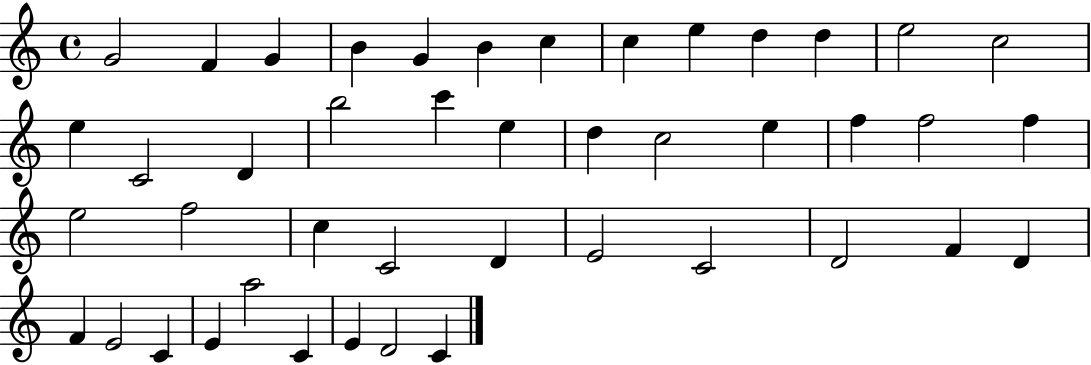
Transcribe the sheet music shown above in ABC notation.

X:1
T:
M:C
L:1/8
K:C
G4 F2 G2 | B2 G2 B2 c2 | c2 e2 d2 d2 | e4 c4 |
e2 C4 D2 | b4 c'2 e2 | d2 c4 e2 | f2 f4 f2 |
e4 f4 | c2 C4 D2 | E4 C4 | D4 F2 D2 |
F2 E4 C2 | E2 a4 C2 | E2 D4 C2 |]